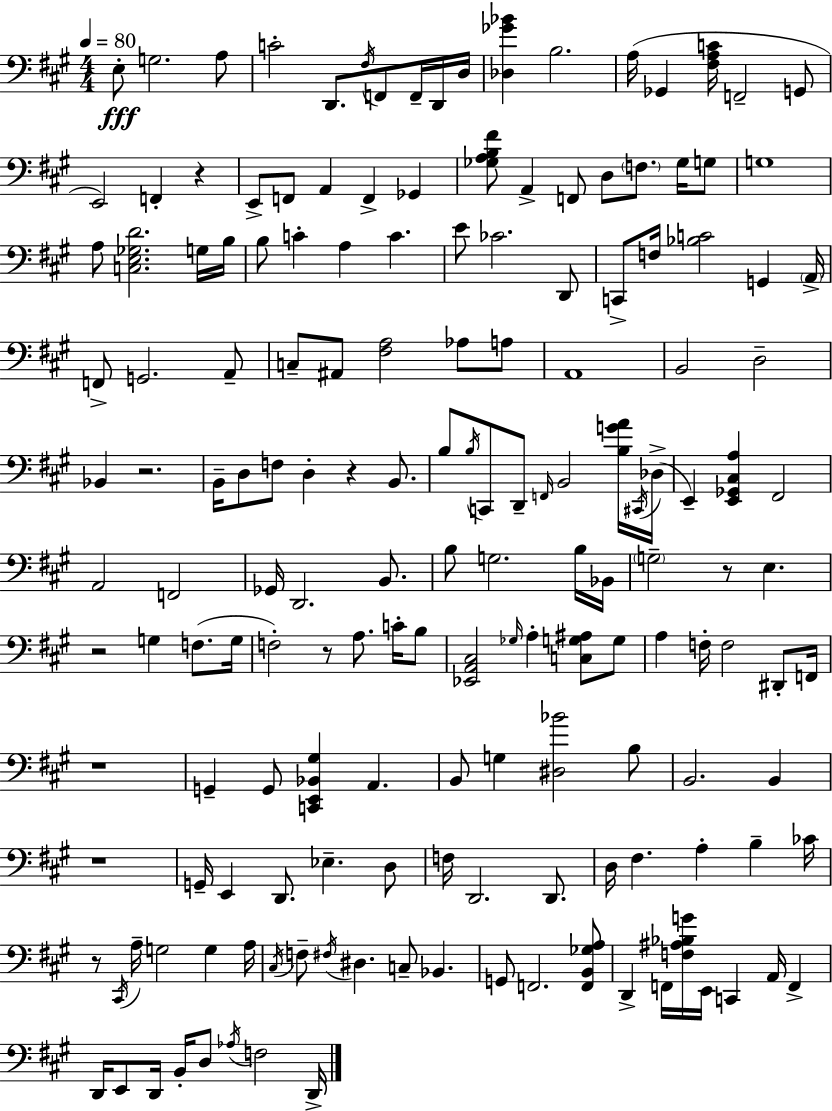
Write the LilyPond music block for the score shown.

{
  \clef bass
  \numericTimeSignature
  \time 4/4
  \key a \major
  \tempo 4 = 80
  e8-.\fff g2. a8 | c'2-. d,8. \acciaccatura { fis16 } f,8 f,16-- d,16 d16 | <des ges' bes'>4 b2. | a16( ges,4 <fis a c'>16 f,2-- g,8 | \break e,2) f,4-. r4 | e,8-> f,8 a,4 f,4-> ges,4 | <ges a b fis'>8 a,4-> f,8 d8 \parenthesize f8. ges16 g8 | g1 | \break a8 <c e ges d'>2. g16 b16 | b8 c'4-. a4 c'4. | e'8 ces'2. d,8 | c,8-> f16 <bes c'>2 g,4 \parenthesize a,16-> | \break f,8-> g,2. a,8-- | c8-- ais,8 <fis a>2 aes8 a8 | a,1 | b,2 d2-- | \break bes,4 r2. | b,16-- d8 f8 d4-. r4 b,8. | b8 \acciaccatura { b16 } c,8 d,8-- \grace { f,16 } b,2 <b g' a'>16 \acciaccatura { cis,16 }( des16-> | e,4--) <e, ges, cis a>4 fis,2 | \break a,2 f,2 | ges,16 d,2. b,8. | b8 g2. b16 bes,16 | \parenthesize g2-- r8 e4. | \break r2 g4 f8.( g16 | f2-.) r8 a8. c'16-. b8 | <ees, a, cis>2 \grace { ges16 } a4-. <c g ais>8 g8 | a4 f16-. f2 dis,8-. f,16 | \break r1 | g,4-- g,8 <c, e, bes, gis>4 a,4. | b,8 g4 <dis bes'>2 b8 | b,2. b,4 | \break r1 | g,16-- e,4 d,8. ees4.-- d8 | f16 d,2. d,8. | d16 fis4. a4-. b4-- ces'16 | \break r8 \acciaccatura { cis,16 } a16-- g2 g4 a16 | \acciaccatura { cis16 } f8-- \acciaccatura { fis16 } dis4. c8-- bes,4. | g,8 f,2. <f, b, ges a>8 | d,4-> f,16 <f ais bes g'>16 e,16 c,4 a,16 f,4-> | \break d,16 e,8 d,16 b,16-. d8 \acciaccatura { aes16 } f2 d,16-> | \bar "|."
}